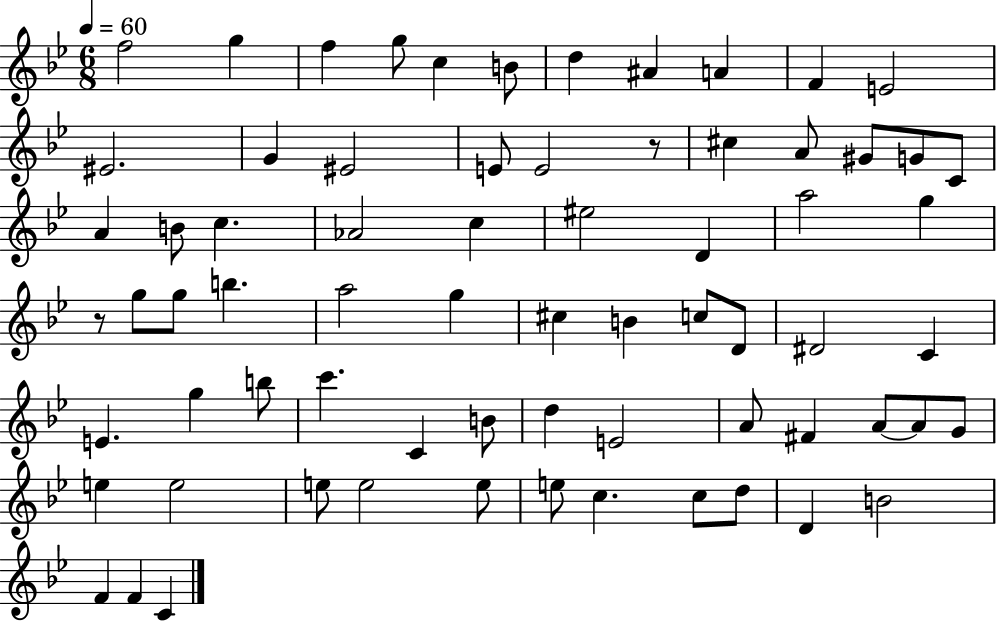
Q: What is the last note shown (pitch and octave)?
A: C4